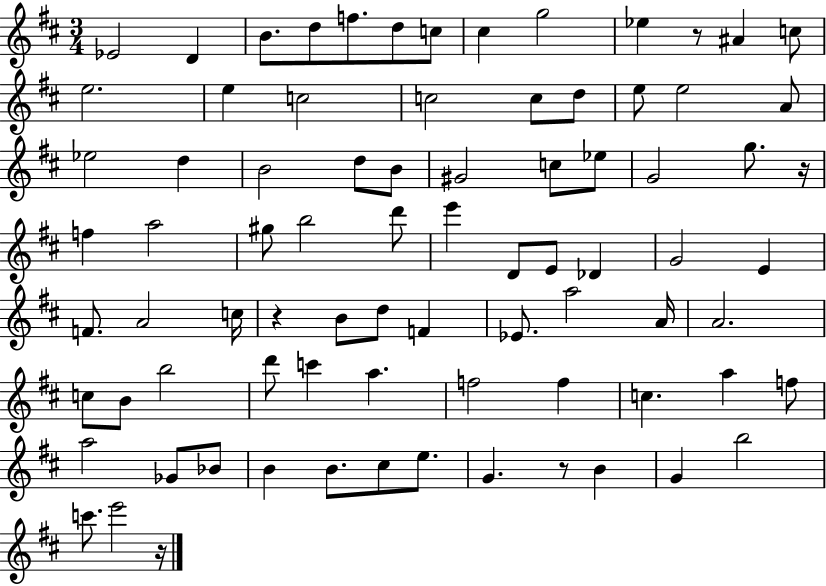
{
  \clef treble
  \numericTimeSignature
  \time 3/4
  \key d \major
  ees'2 d'4 | b'8. d''8 f''8. d''8 c''8 | cis''4 g''2 | ees''4 r8 ais'4 c''8 | \break e''2. | e''4 c''2 | c''2 c''8 d''8 | e''8 e''2 a'8 | \break ees''2 d''4 | b'2 d''8 b'8 | gis'2 c''8 ees''8 | g'2 g''8. r16 | \break f''4 a''2 | gis''8 b''2 d'''8 | e'''4 d'8 e'8 des'4 | g'2 e'4 | \break f'8. a'2 c''16 | r4 b'8 d''8 f'4 | ees'8. a''2 a'16 | a'2. | \break c''8 b'8 b''2 | d'''8 c'''4 a''4. | f''2 f''4 | c''4. a''4 f''8 | \break a''2 ges'8 bes'8 | b'4 b'8. cis''8 e''8. | g'4. r8 b'4 | g'4 b''2 | \break c'''8. e'''2 r16 | \bar "|."
}